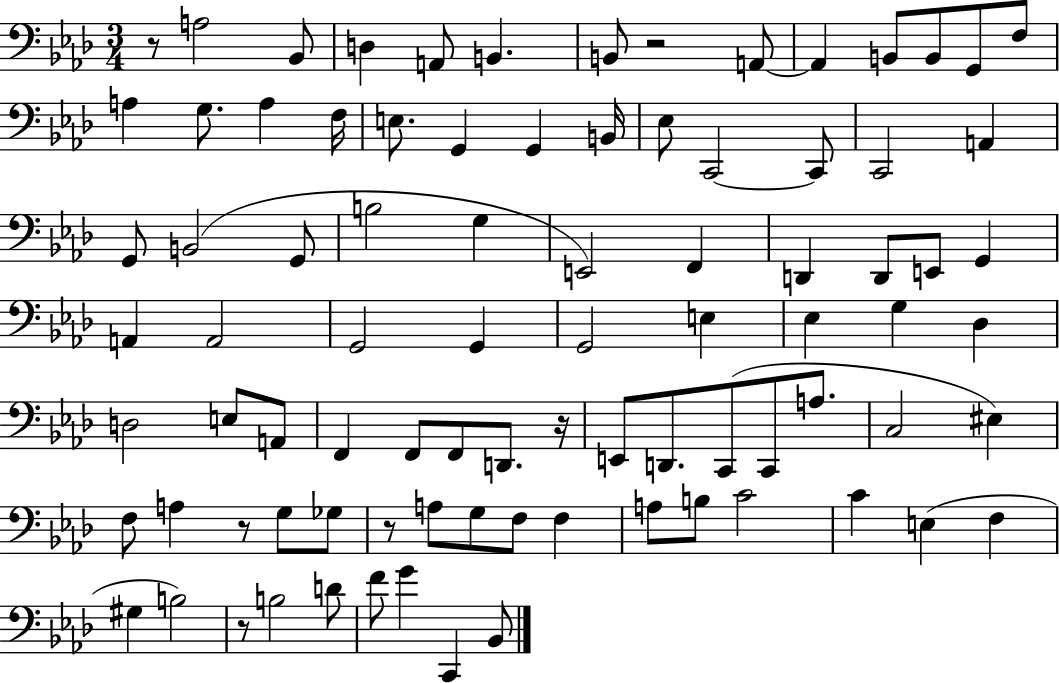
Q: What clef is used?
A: bass